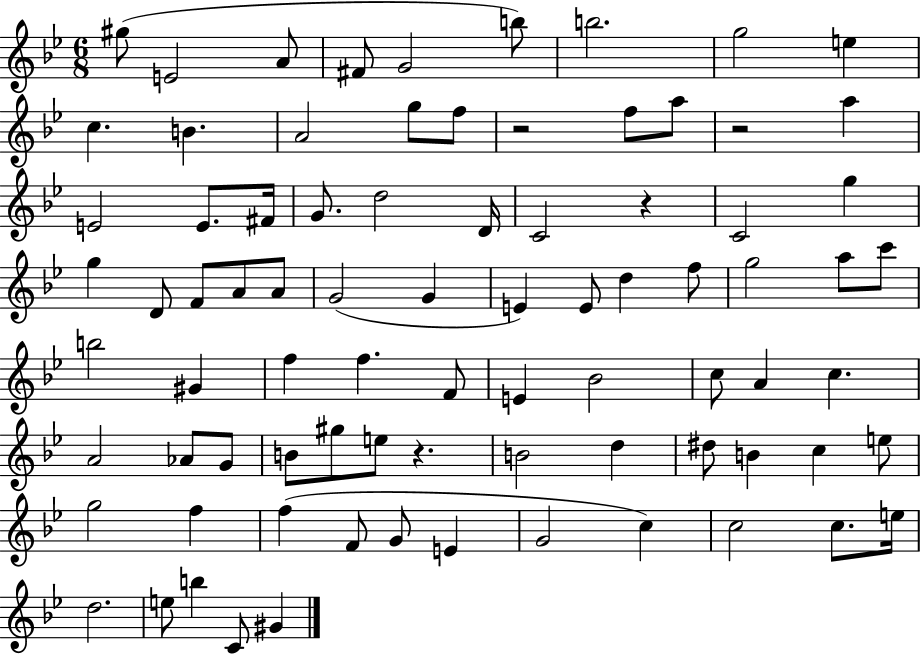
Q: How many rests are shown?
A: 4